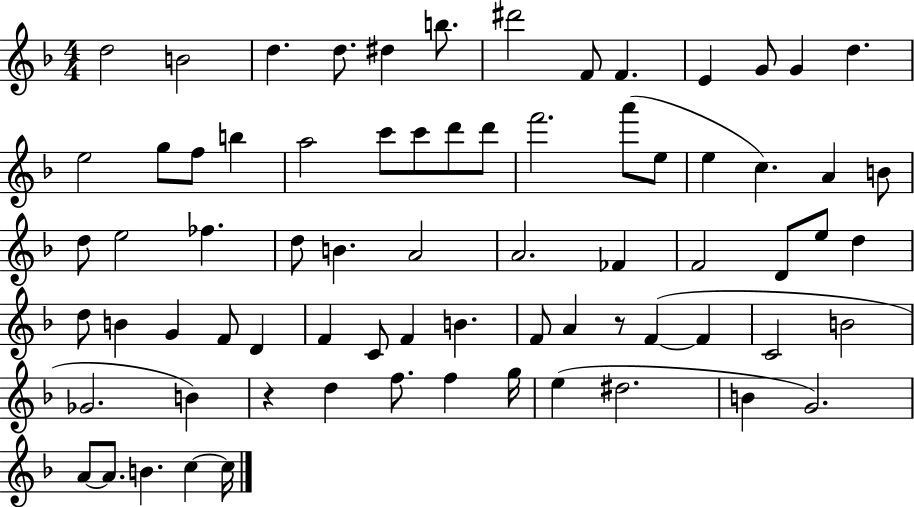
D5/h B4/h D5/q. D5/e. D#5/q B5/e. D#6/h F4/e F4/q. E4/q G4/e G4/q D5/q. E5/h G5/e F5/e B5/q A5/h C6/e C6/e D6/e D6/e F6/h. A6/e E5/e E5/q C5/q. A4/q B4/e D5/e E5/h Fb5/q. D5/e B4/q. A4/h A4/h. Fb4/q F4/h D4/e E5/e D5/q D5/e B4/q G4/q F4/e D4/q F4/q C4/e F4/q B4/q. F4/e A4/q R/e F4/q F4/q C4/h B4/h Gb4/h. B4/q R/q D5/q F5/e. F5/q G5/s E5/q D#5/h. B4/q G4/h. A4/e A4/e. B4/q. C5/q C5/s